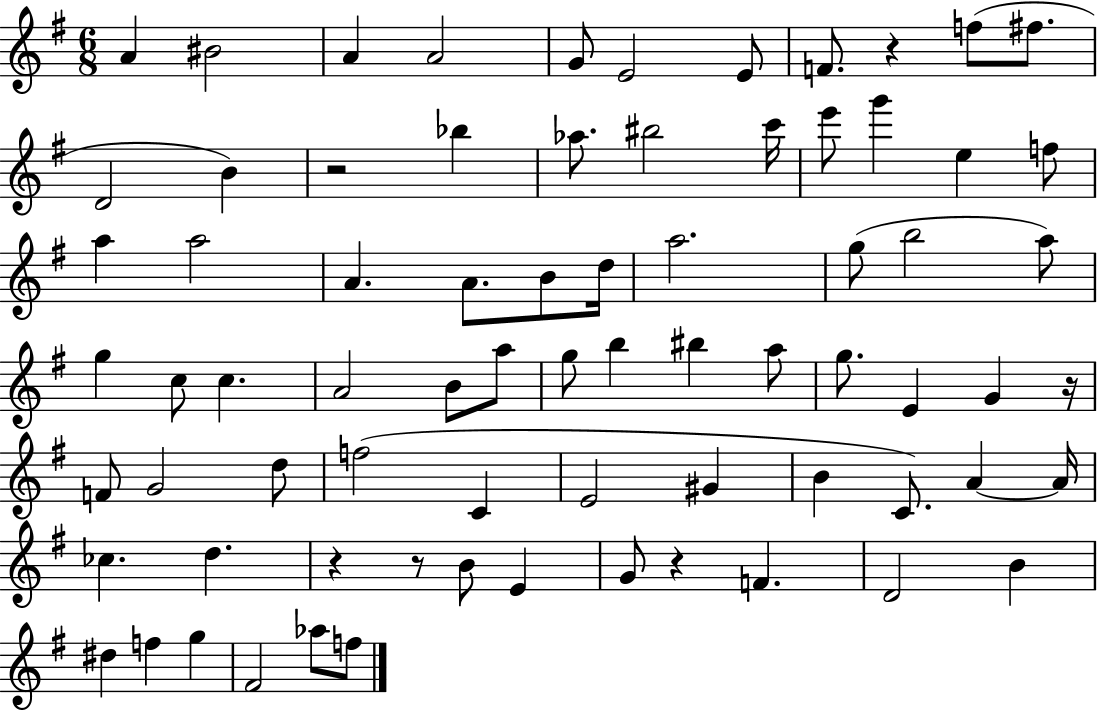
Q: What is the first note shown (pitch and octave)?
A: A4